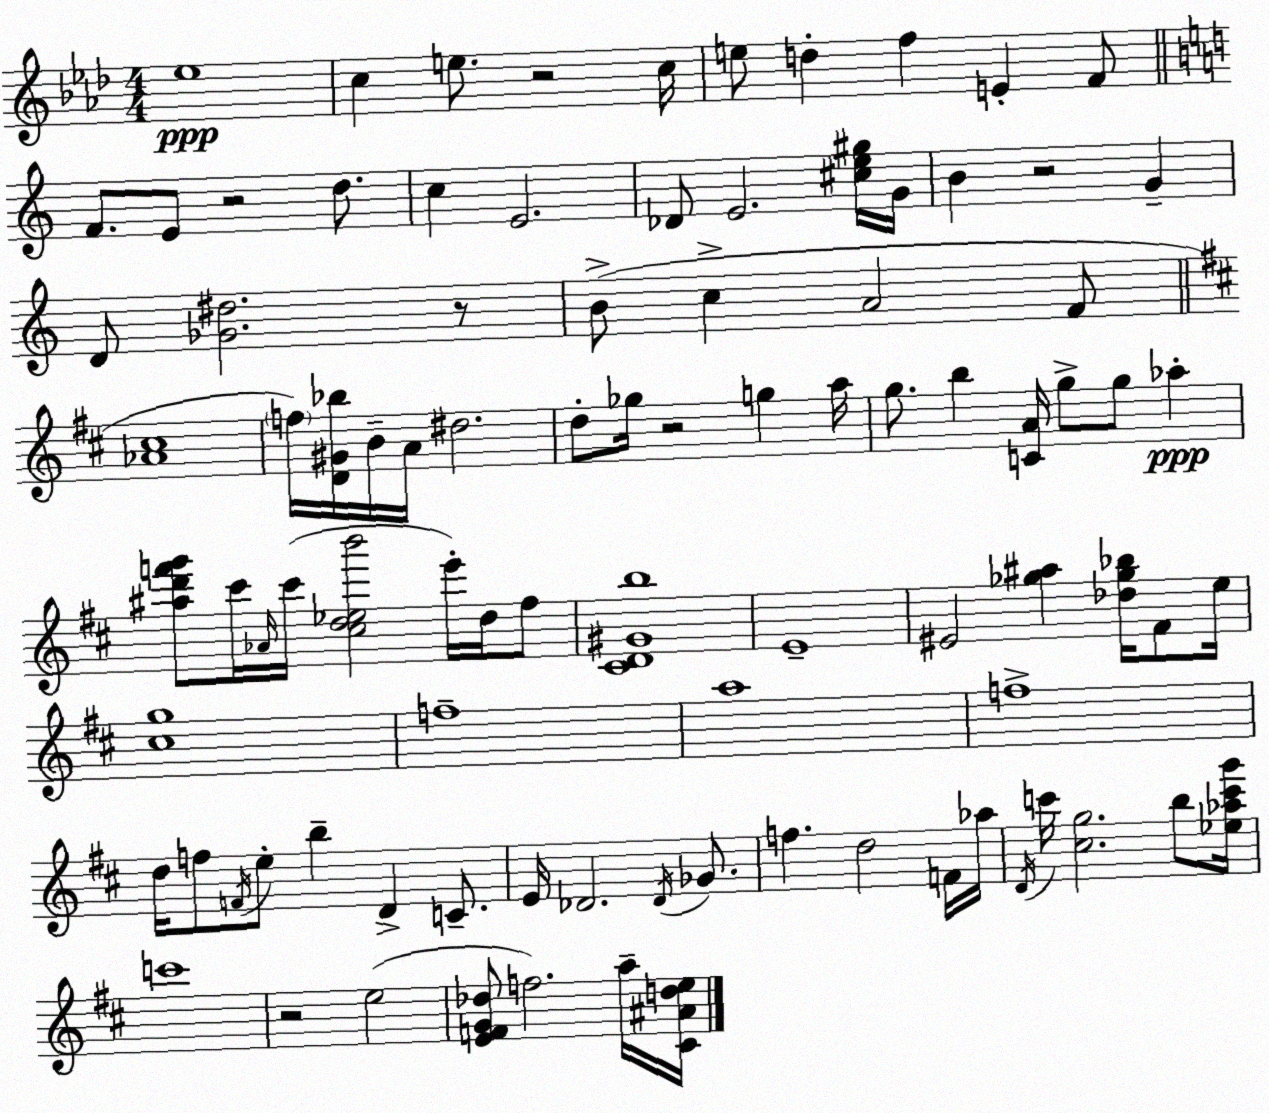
X:1
T:
M:4/4
L:1/8
K:Fm
!ppp!e8 | c2 =e3/2 z4 c/2 | =e .=d2 f2 .=E2 F ||
K:C
F3/2 E z4 d3/2 | c2 E6 | _D E6 [^ce^g]/2 =G/2 | B2 z4 !tenuto!G2 |
D [_G^d]6 z | (!accent!B !accent!c2 A4 F ||
K:Bm
[_Ac]8 | =f/2) [D^G_b]/2 !tenuto!=B/2 A/2 ^d6 | .d _g/2 z4 =g2 a/2 | g3/2 b2 [=CA]/2 !accent!g g !ppp!._a2 |
[^ad'=f'g'] c'/2 {_A/2} (c'/2 [cd_eb']4 .=e'/2) d/2 ^f | [CD^Gb]8 | !tenuto!E8 | ^E4 [_g^a]2 [_d_g_b]/2 F =e/2 |
[cg]8 | !tenuto!=f8 | a8 | !accent!=f8 |
d/2 =f {/=F/2} .e !tenuto!b2 !accent!D2 !tenuto!=C3/2 | E/2 _D6 {/_D/2} _G3/2 | =f3 d4 =F/2 _a/2 | {/D/2} =c'/2 [^cg]6 b [_e_a=c'g']/2 |
=c'8 | z4 (e4 | [E=FG_d] =f6) !tenuto!a/2 [C^A=de]/2 |]